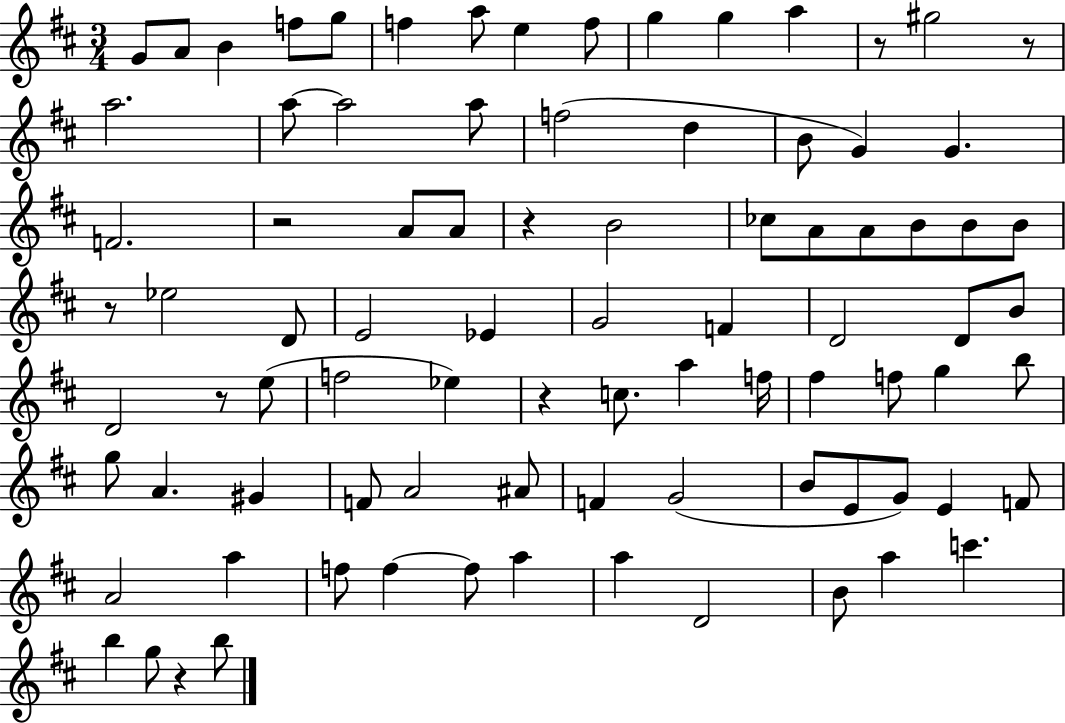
X:1
T:
M:3/4
L:1/8
K:D
G A B2 =f g | =f2 a e2 =f | g2 g2 a2 | z ^g4 z |
a6 | a- a4 a | (=f4 d2 | B G2) G3 |
=F6 | z4 A A | z2 B4 | _c A A B B B |
z _e4 D | E4 _E2 | G4 =F2 | D4 D B |
D4 z (e | =f4 _e2) | z2 =c3/2 a2 =f/2 | f2 =f g2 b |
g A3 ^G2 | =F A4 ^A | =F2 (G4 | B E G) E2 =F |
A4 a2 | =f =f2- =f a2 | a2 D4 | B a2 =c'3 |
b2 g z2 b |]